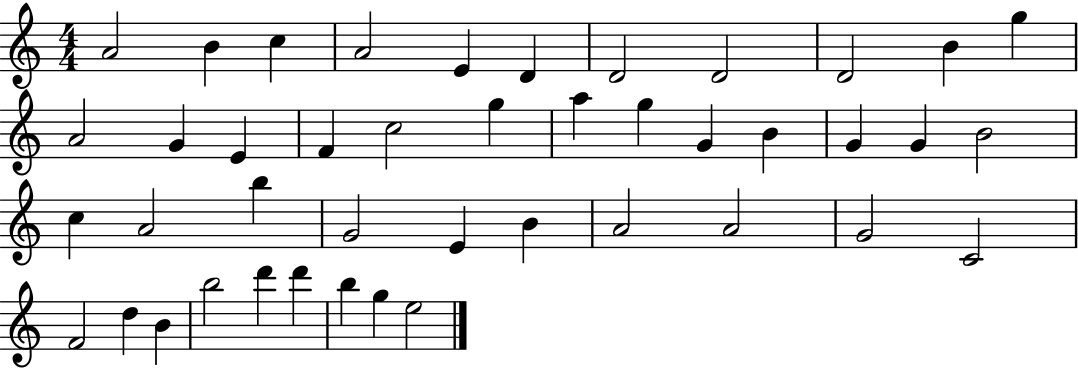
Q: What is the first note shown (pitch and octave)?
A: A4